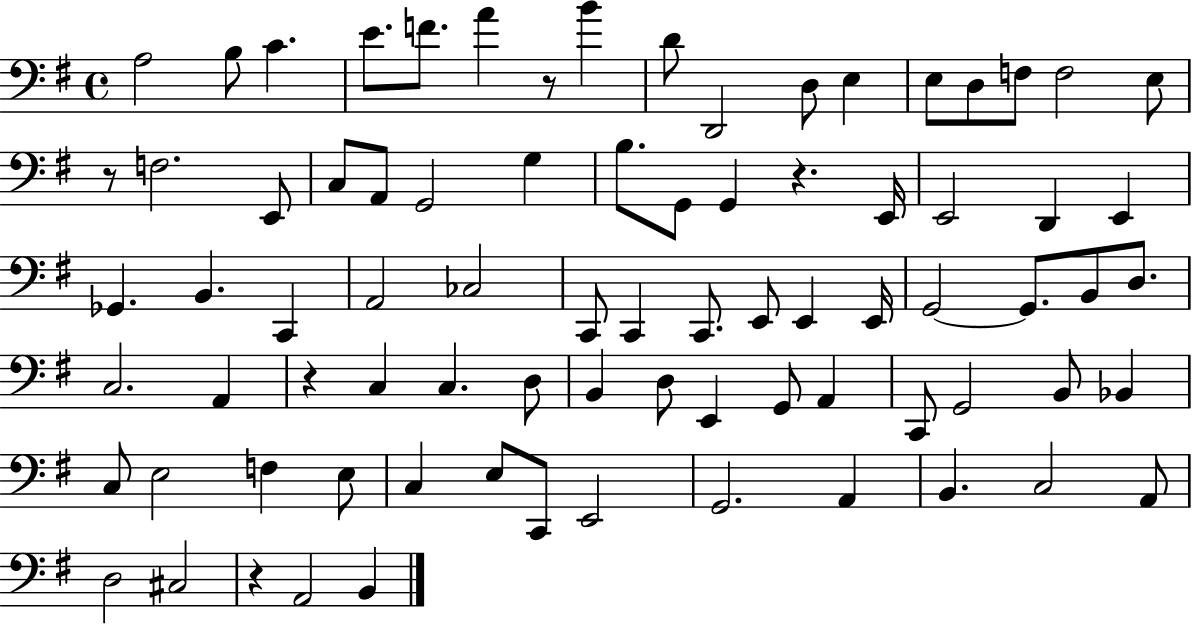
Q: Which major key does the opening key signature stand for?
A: G major